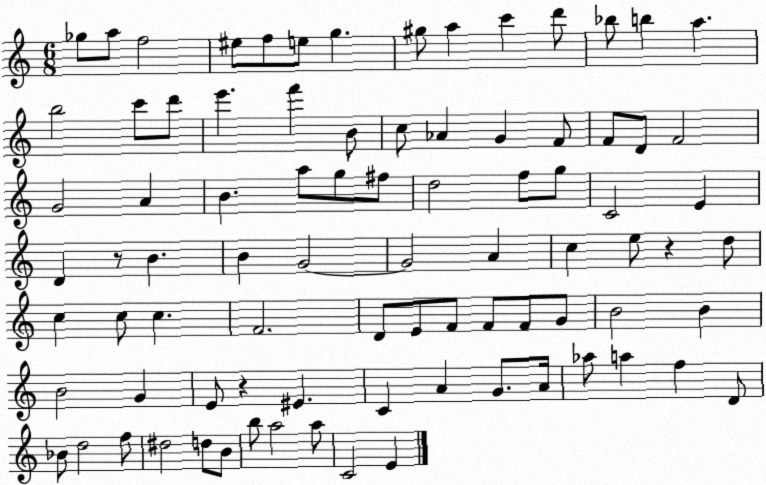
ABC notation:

X:1
T:
M:6/8
L:1/8
K:C
_g a f4 | ^e f =e g3 | ^g a2 c'2 d' | _b =b2 a3 |
b4 c' d' | e'3 f'2 B | c _A2 G2 F | F D F4 |
G4 A2 | B3 a g ^f | d4 f g | C4 E2 |
D2 z B3 | B2 G4- | G4 A2 | c2 e z2 d |
c2 c c3 | F6 | D E F F F G | B4 B2 |
B4 G2 | E z2 ^E3 | C2 A2 G3/2 A/2 | _a =a2 f2 D |
_B d4 f | ^d4 =d B | b a4 a | C4 E2 |]